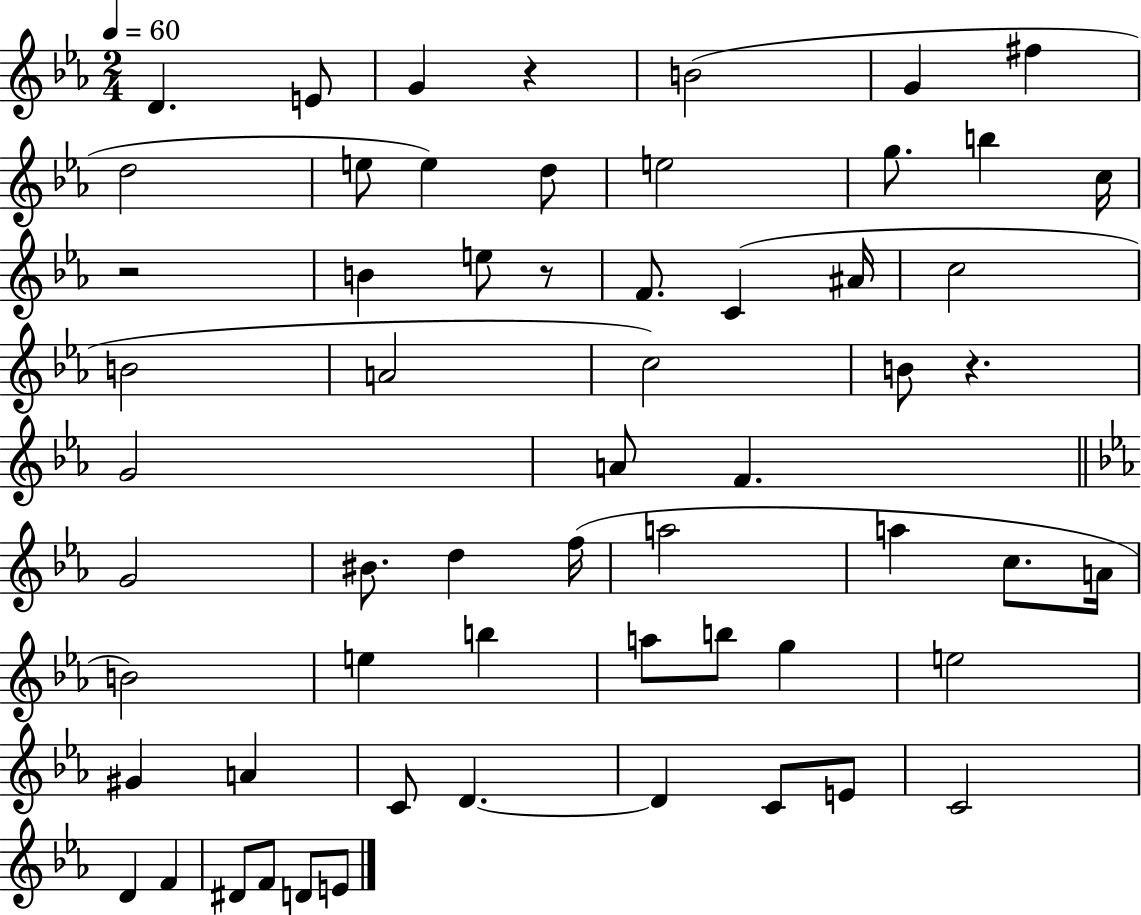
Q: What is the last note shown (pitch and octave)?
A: E4